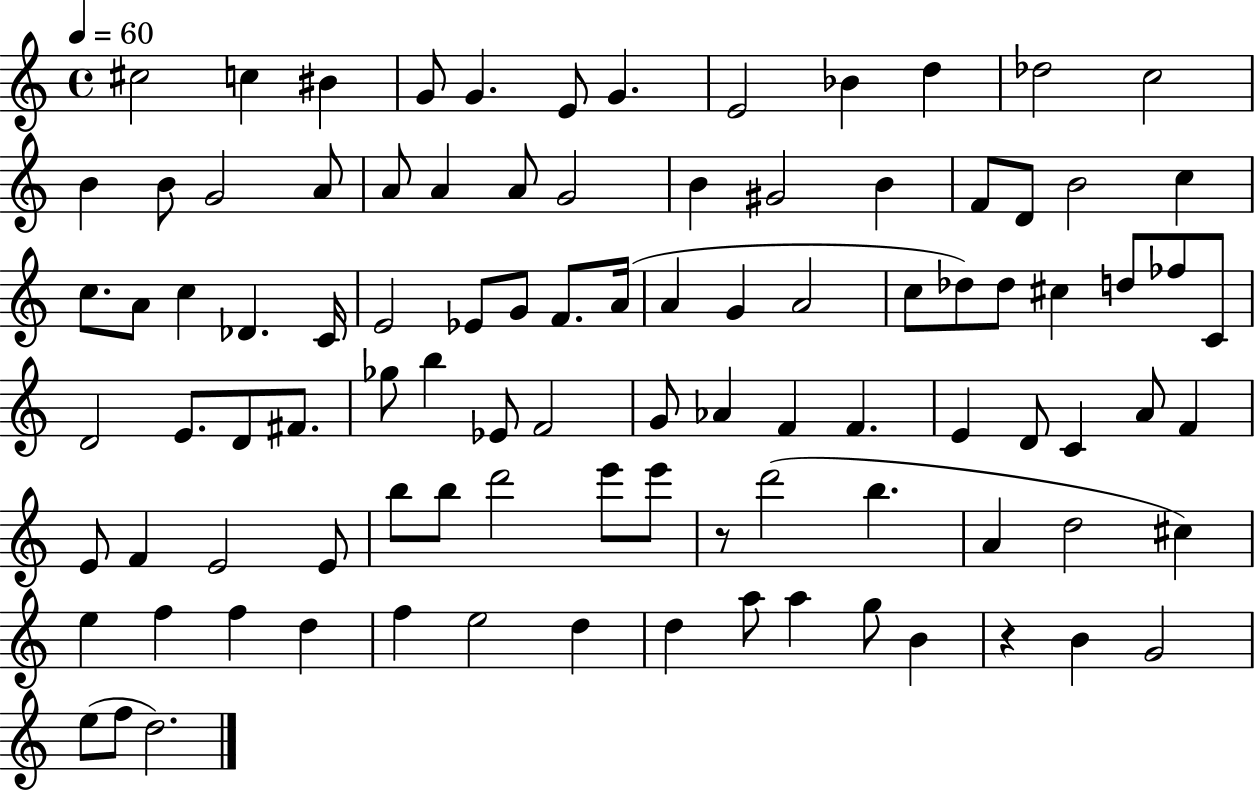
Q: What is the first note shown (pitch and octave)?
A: C#5